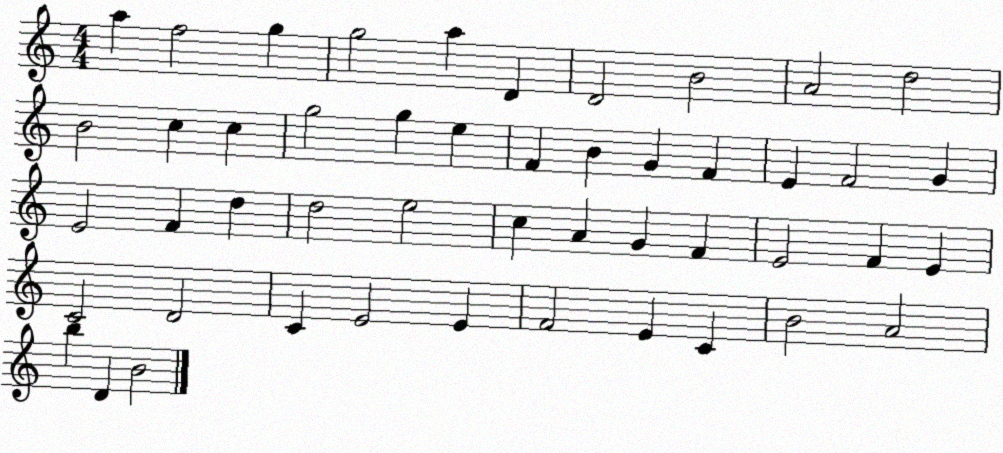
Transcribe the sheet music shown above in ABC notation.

X:1
T:
M:4/4
L:1/8
K:C
a2 f4 g2 | g4 a2 D2 | D4 B4 | A4 d4 |
B4 c2 c2 | g4 g2 e2 | F2 B2 G2 F2 | E2 F4 G2 |
E4 F2 d2 | d4 e4 | c2 A2 G2 F2 | E4 F2 E2 |
C4 D4 | C2 E4 E2 | F4 E2 C2 | B4 A4 |
b2 D2 B4 |]